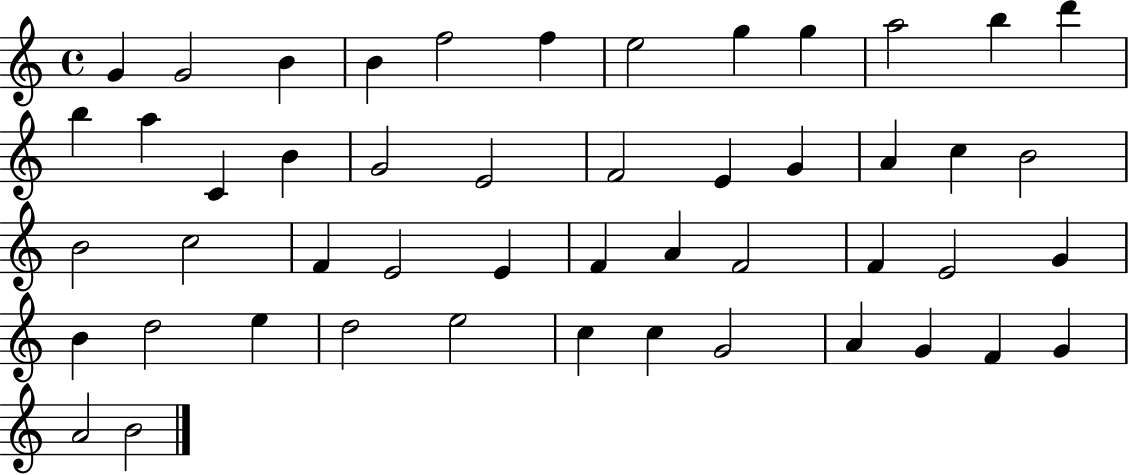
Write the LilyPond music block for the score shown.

{
  \clef treble
  \time 4/4
  \defaultTimeSignature
  \key c \major
  g'4 g'2 b'4 | b'4 f''2 f''4 | e''2 g''4 g''4 | a''2 b''4 d'''4 | \break b''4 a''4 c'4 b'4 | g'2 e'2 | f'2 e'4 g'4 | a'4 c''4 b'2 | \break b'2 c''2 | f'4 e'2 e'4 | f'4 a'4 f'2 | f'4 e'2 g'4 | \break b'4 d''2 e''4 | d''2 e''2 | c''4 c''4 g'2 | a'4 g'4 f'4 g'4 | \break a'2 b'2 | \bar "|."
}